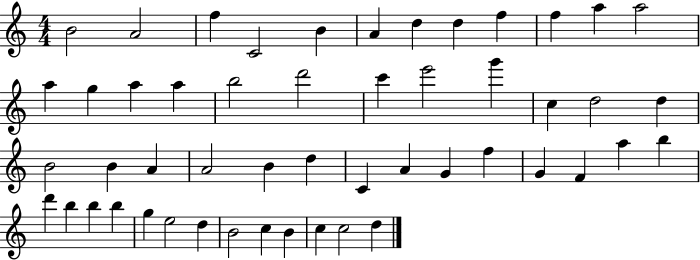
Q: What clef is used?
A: treble